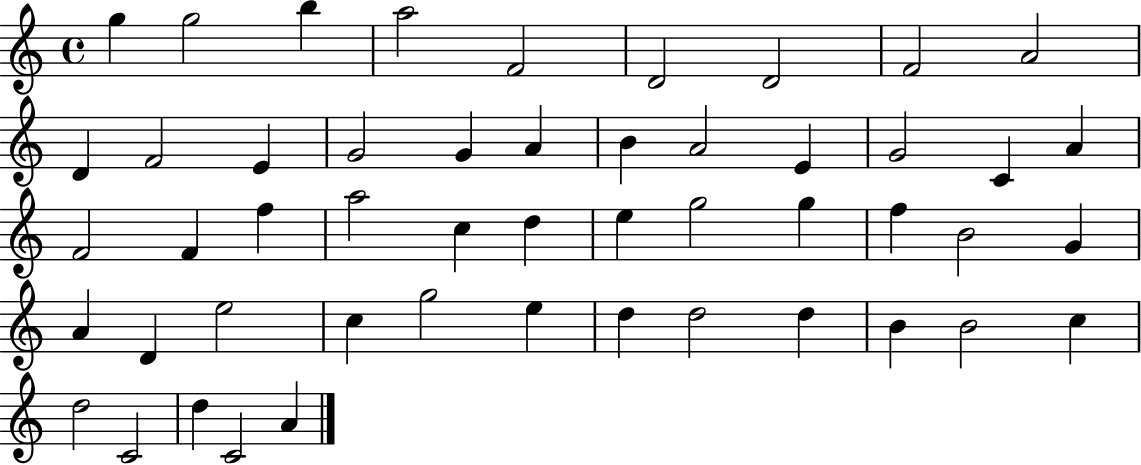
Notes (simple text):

G5/q G5/h B5/q A5/h F4/h D4/h D4/h F4/h A4/h D4/q F4/h E4/q G4/h G4/q A4/q B4/q A4/h E4/q G4/h C4/q A4/q F4/h F4/q F5/q A5/h C5/q D5/q E5/q G5/h G5/q F5/q B4/h G4/q A4/q D4/q E5/h C5/q G5/h E5/q D5/q D5/h D5/q B4/q B4/h C5/q D5/h C4/h D5/q C4/h A4/q